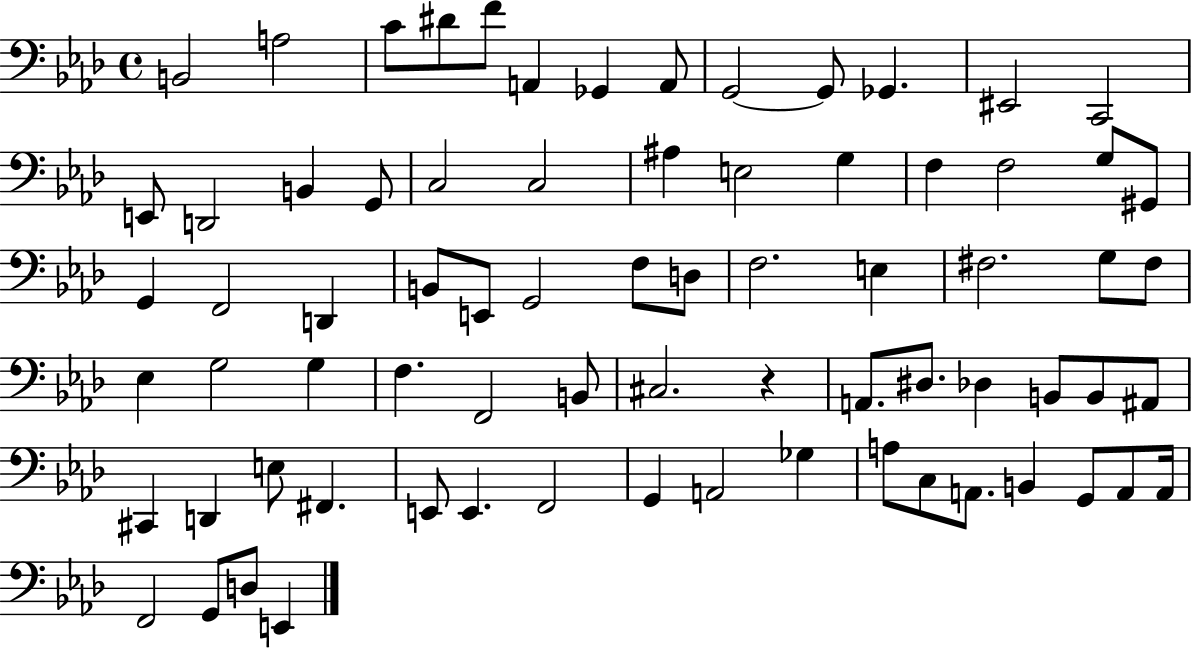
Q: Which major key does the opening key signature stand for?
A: Ab major